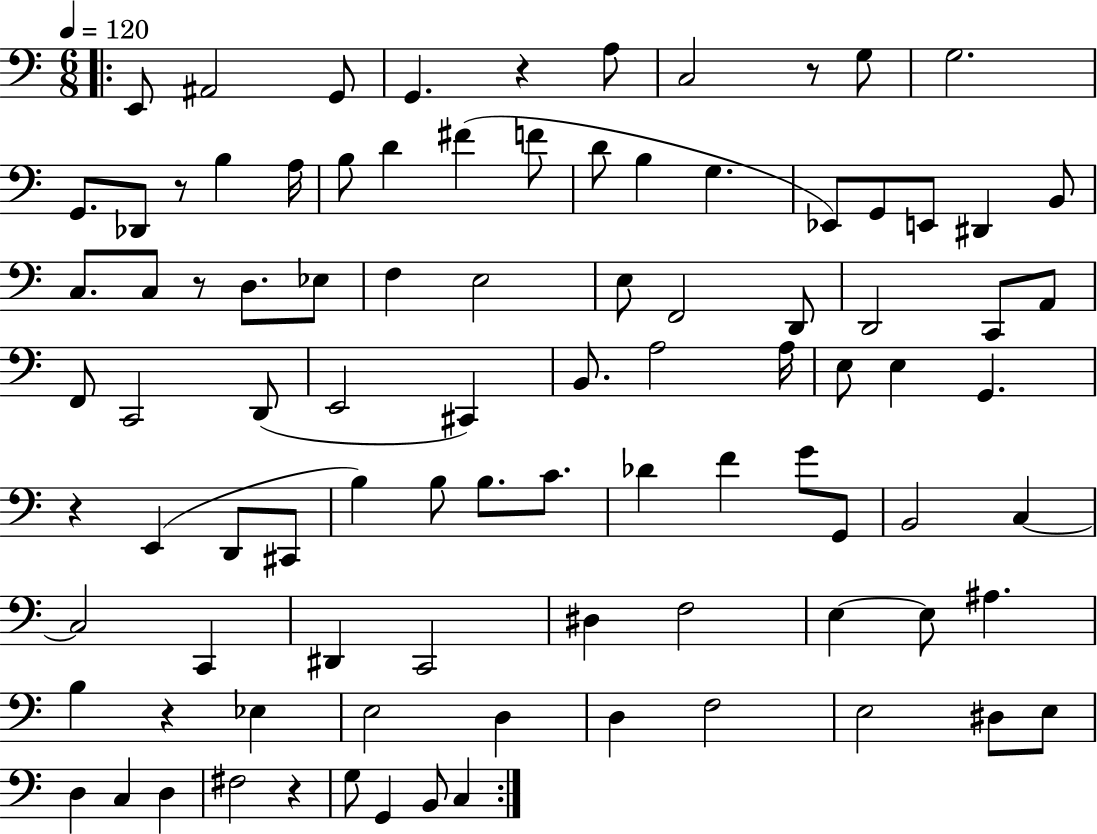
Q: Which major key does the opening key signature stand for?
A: C major